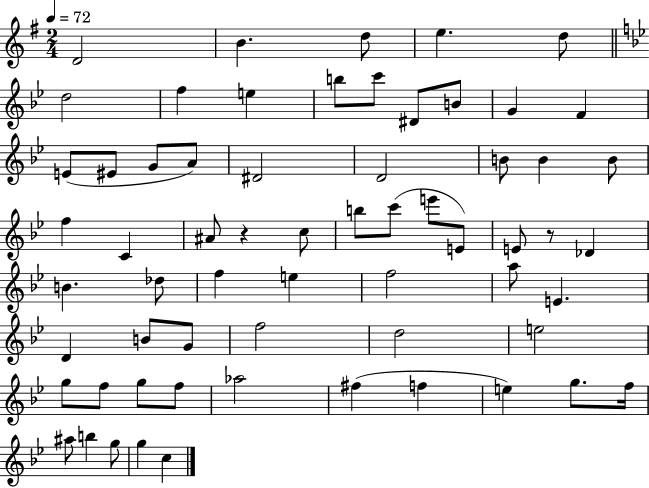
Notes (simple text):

D4/h B4/q. D5/e E5/q. D5/e D5/h F5/q E5/q B5/e C6/e D#4/e B4/e G4/q F4/q E4/e E#4/e G4/e A4/e D#4/h D4/h B4/e B4/q B4/e F5/q C4/q A#4/e R/q C5/e B5/e C6/e E6/e E4/e E4/e R/e Db4/q B4/q. Db5/e F5/q E5/q F5/h A5/e E4/q. D4/q B4/e G4/e F5/h D5/h E5/h G5/e F5/e G5/e F5/e Ab5/h F#5/q F5/q E5/q G5/e. F5/s A#5/e B5/q G5/e G5/q C5/q